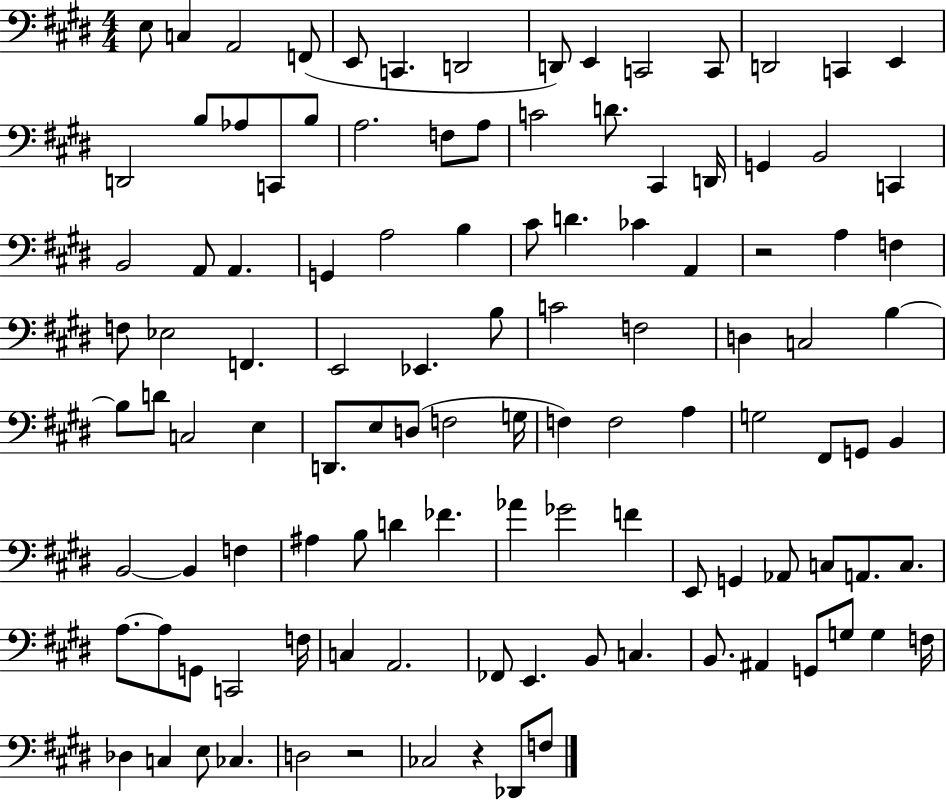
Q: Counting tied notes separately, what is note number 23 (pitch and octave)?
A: C4